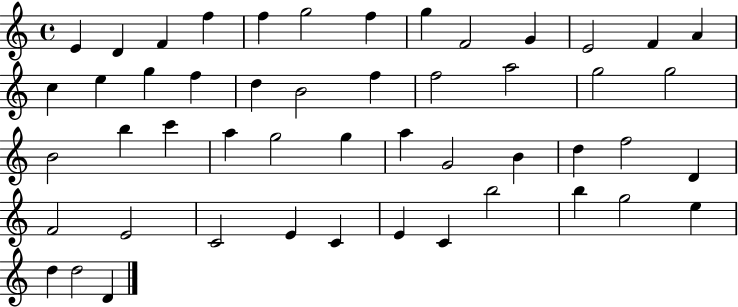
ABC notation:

X:1
T:
M:C
L:1/8
K:C
E2 D2 F2 f2 | f2 g4 f2 | g2 F4 G2 | E4 F2 A2 |
c2 e2 g2 f2 | d2 B4 f2 | f4 a4 | g4 g4 |
B4 b2 c'2 | a2 g4 g2 | a2 G4 B2 | d2 f4 D2 |
F4 E4 | C4 E2 C2 | E2 C2 b4 | b2 g4 e2 |
d2 d4 D2 |]